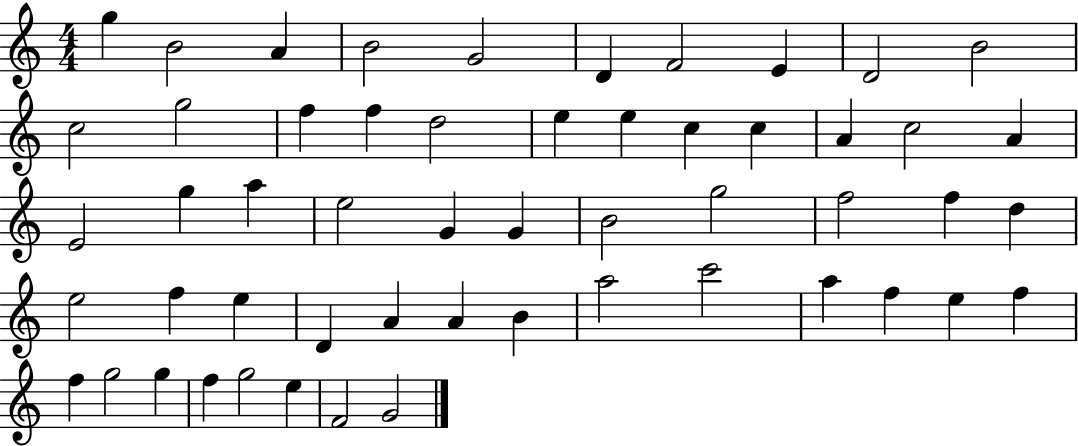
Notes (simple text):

G5/q B4/h A4/q B4/h G4/h D4/q F4/h E4/q D4/h B4/h C5/h G5/h F5/q F5/q D5/h E5/q E5/q C5/q C5/q A4/q C5/h A4/q E4/h G5/q A5/q E5/h G4/q G4/q B4/h G5/h F5/h F5/q D5/q E5/h F5/q E5/q D4/q A4/q A4/q B4/q A5/h C6/h A5/q F5/q E5/q F5/q F5/q G5/h G5/q F5/q G5/h E5/q F4/h G4/h